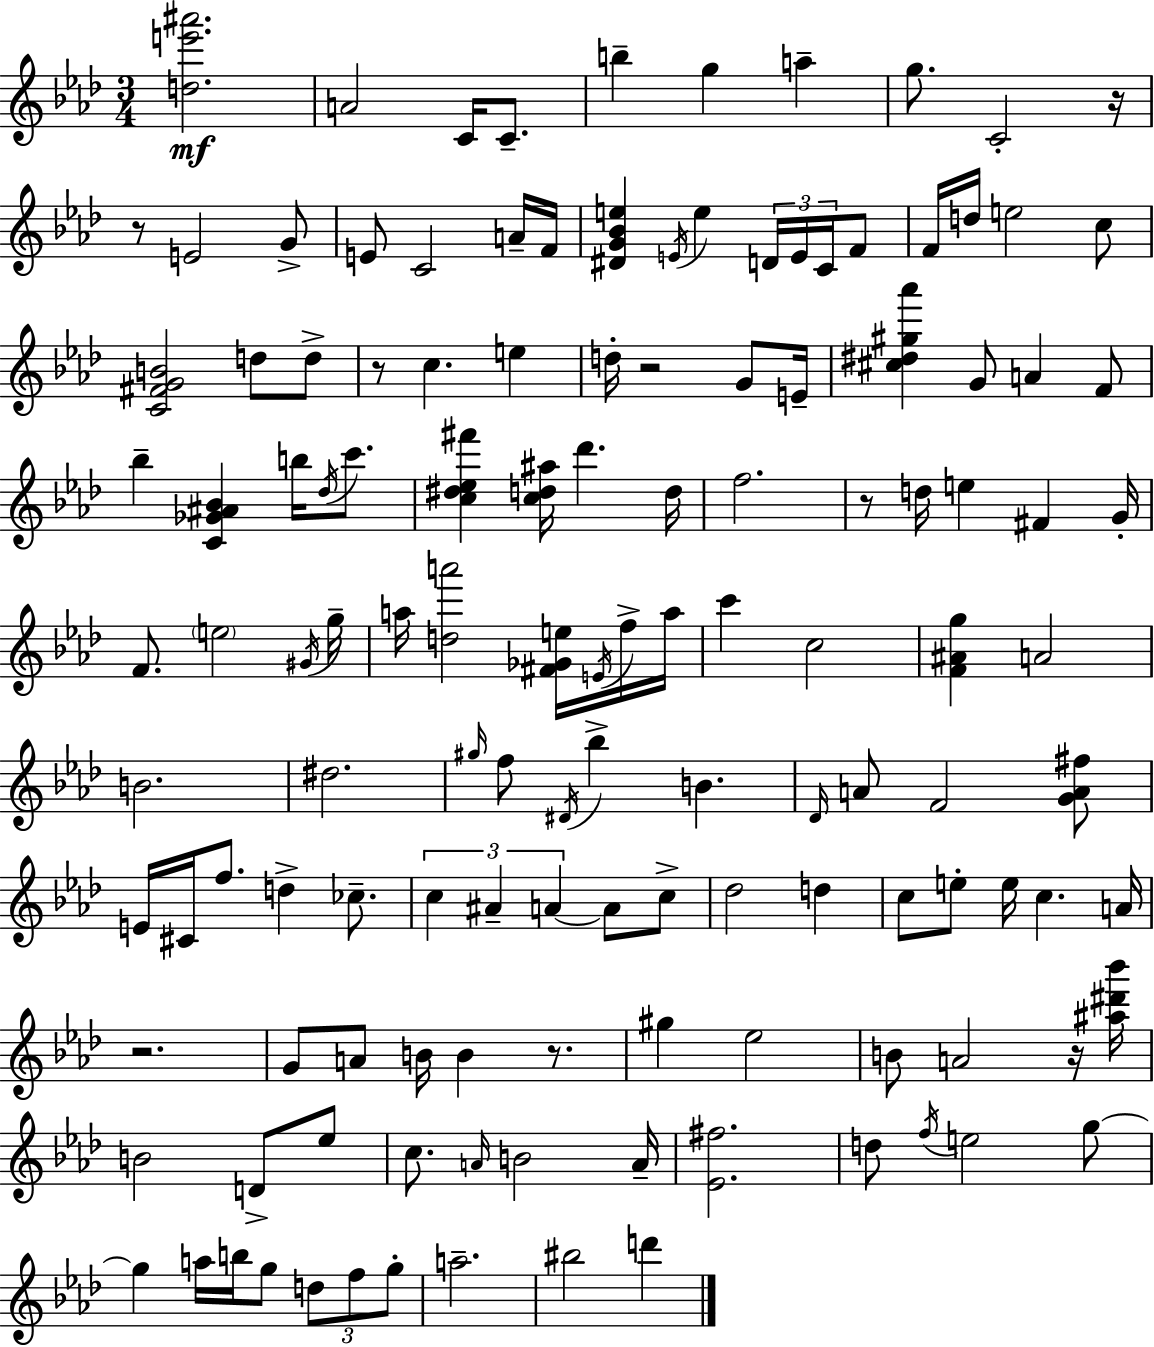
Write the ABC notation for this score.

X:1
T:
M:3/4
L:1/8
K:Ab
!mf![=d=e'^a']6 | =A4 C/2 !tenuto!C3/2 | !tenuto!=b2 g2 !tenuto!=a2 | g3/2 .C4 z/2 |
z =E4 !accent!G | =E C4 !tenuto!=A/2 F/2 | [^DGB=e]2 {/=E/2} =e2 (3=D/2 =E/2 C/2 F | F/2 =d/2 =e4 c |
[C^FG=B]4 =d !accent!=d | z c3 =e2 | .=d/2 z4 G !tenuto!=E/2 | [^c^d^ga']2 =G =A2 F |
!tenuto!b2 [C_G^AB]2 =b/2 {/d/2} c'3/2 | [c^de^f']2 [c=d^a]/2 _d'3 =d/2 | f6 | z =d/2 =e2 ^F2 .G/2 |
F3/2 =e4 {/^G/2} !tenuto!=g/2 | =a/2 [=d=a']4 [^F_G=e]/2 {/=E/2} !accent!=f/2 =a/2 | c'2 c4 | [F^Ag]2 =A4 |
=B6 | ^d6 | {^g/2} f {/^D/2} !accent!b2 =B3 | {D/2} =A F4 [G=A^f] |
=E/2 ^C/2 f3/2 !accent!=d2 !tenuto!_c3/2 | (3c2 !tenuto!^A2 =A2- =A !accent!c | d4 =d2 | c .=e =e/2 c3 =A/2 |
z6 | G =A =B/2 =B2 z3/2 | ^g2 e4 | =B =A4 z/2 [^a^d'_b']/2 |
=B4 !accent!=D e | c3/2 {=A/2} =B4 !tenuto!=A/2 | [E^f]6 | =d {/f/2} =e4 g- |
g2 =a/2 =b/2 g (3=d f .g | !tenuto!=a6 | ^b4 =d'2 |]